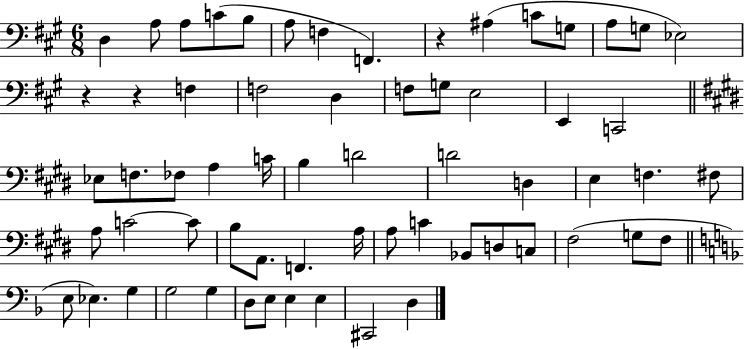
X:1
T:
M:6/8
L:1/8
K:A clef=bass
D,2 A, A, (=C B, | A, =F,2 =F,,3) | z2 (^A,2 =C =G, | A, =G, _E,4) |
z2 z2 =F,2 | =F,4 D,2 | =F, =G, E,4 | E,,2 =C,,4 ||
K:E clef=bass
_E, =F,3/2 _F, A,2 =C/2 | B,2 =D4 | =D4 =D,2 | E,2 =F,3 ^F, |
A, =C4- =C | B, A,,3/2 =F,,3 A,/2 | A, =C2 _B,, =D, =C, | (F,4 =G, F, ||
K:F clef=bass
E, _E,3) G,2 | G,4 G,2 | D, E, E,2 E,2 | ^C,,4 D,2 |]